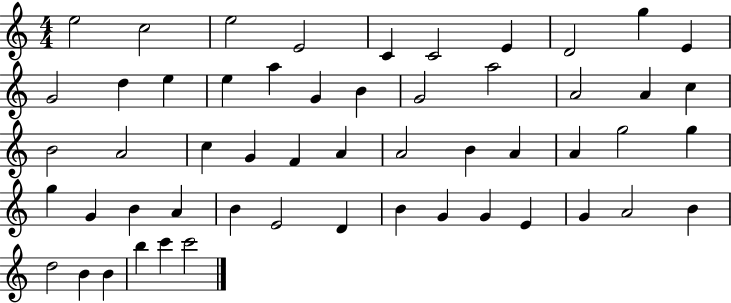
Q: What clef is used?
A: treble